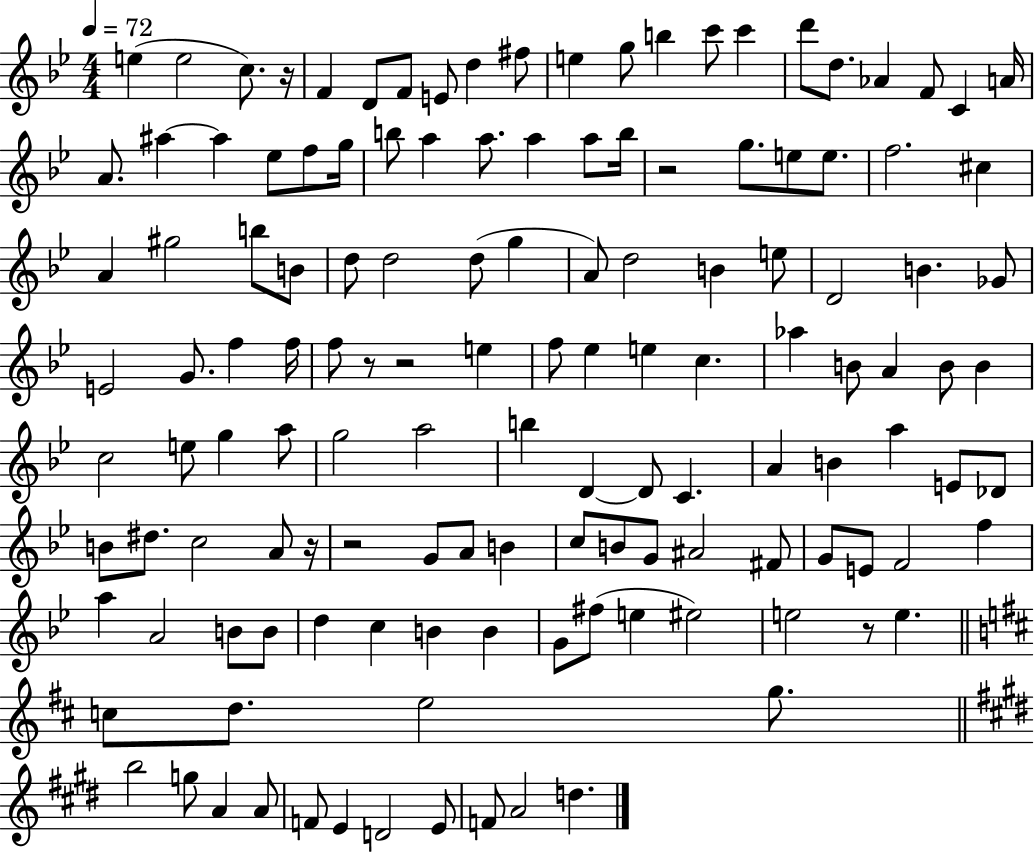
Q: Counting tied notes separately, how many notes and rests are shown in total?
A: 134